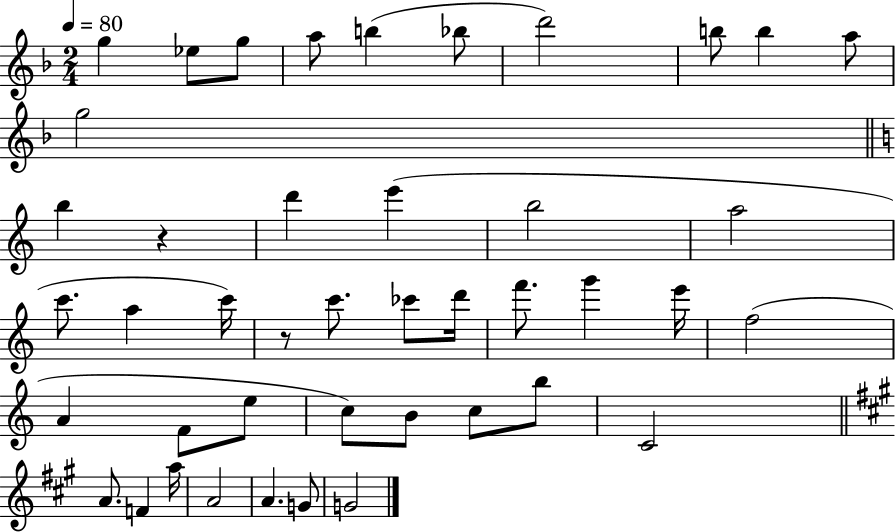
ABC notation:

X:1
T:
M:2/4
L:1/8
Q:1/4=80
K:F
g2 _e g | a (=b2 _b | d'4) | =b =b2 a |
g4 ||
K:C
b2 z2 | d'2 (e'2 | b4 | a4 |
c'3/2 a2 c'/2) | z c'3/2 _c' d'/2 | f'3/2 g'2 e'/2 | (f4 |
A2 F e | c) B c b | C4 ||
K:A
A3/2 =F2 a/2 | A4 | A3 =G | =G4 |]